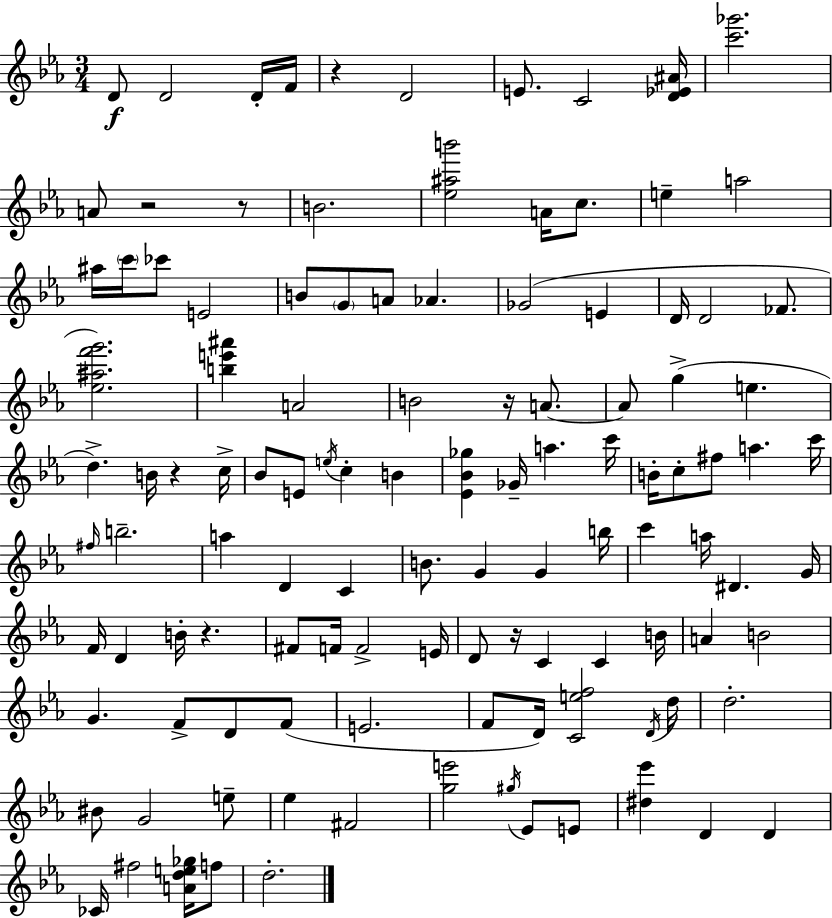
D4/e D4/h D4/s F4/s R/q D4/h E4/e. C4/h [D4,Eb4,A#4]/s [C6,Gb6]/h. A4/e R/h R/e B4/h. [Eb5,A#5,B6]/h A4/s C5/e. E5/q A5/h A#5/s C6/s Cb6/e E4/h B4/e G4/e A4/e Ab4/q. Gb4/h E4/q D4/s D4/h Fb4/e. [Eb5,A#5,F6,G6]/h. [B5,E6,A#6]/q A4/h B4/h R/s A4/e. A4/e G5/q E5/q. D5/q. B4/s R/q C5/s Bb4/e E4/e {E5/s} C5/q B4/q [Eb4,Bb4,Gb5]/q Gb4/s A5/q. C6/s B4/s C5/e F#5/e A5/q. C6/s {F#5/s} B5/h. A5/q D4/q C4/q B4/e. G4/q G4/q B5/s C6/q A5/s D#4/q. G4/s F4/s D4/q B4/s R/q. F#4/e F4/s F4/h E4/s D4/e R/s C4/q C4/q B4/s A4/q B4/h G4/q. F4/e D4/e F4/e E4/h. F4/e D4/s [C4,E5,F5]/h {D4/s} D5/s D5/h. B#4/e G4/h E5/e Eb5/q F#4/h [G5,E6]/h {G#5/s} Eb4/e E4/e [D#5,Eb6]/q D4/q D4/q Cb4/s F#5/h [A4,D5,E5,Gb5]/s F5/e D5/h.